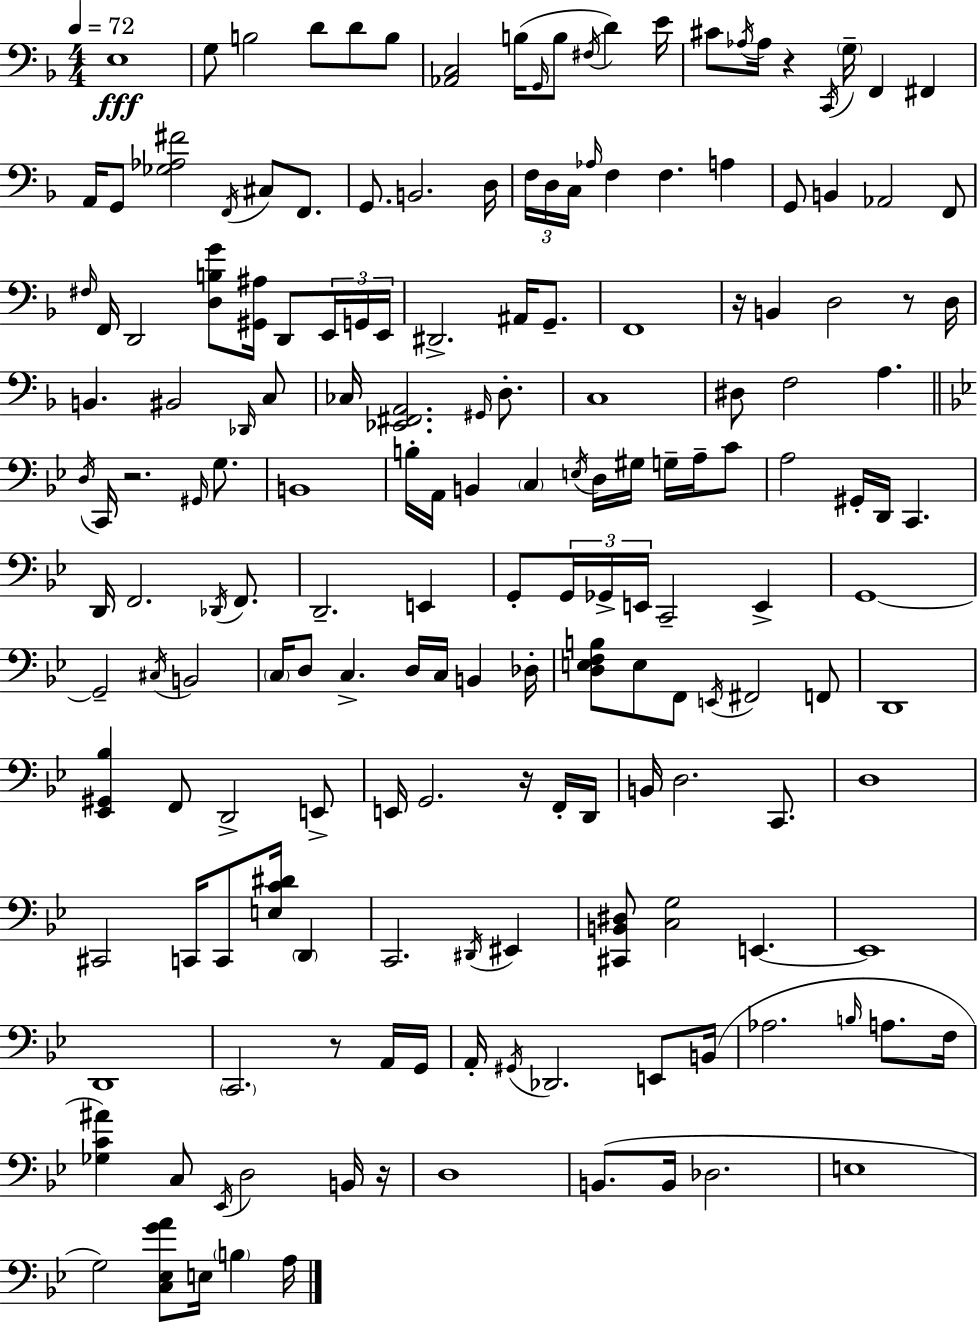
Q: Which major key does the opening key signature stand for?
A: F major